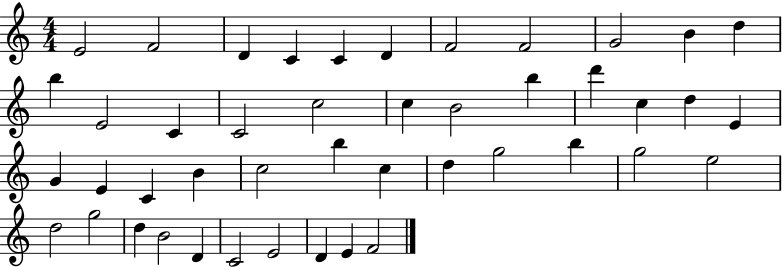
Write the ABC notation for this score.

X:1
T:
M:4/4
L:1/8
K:C
E4 F4 | D2 C2 C2 D2 | F4 F4 | G4 B2 d2 |
b2 E4 C2 | C4 c4 | c2 B4 b2 | d'2 c2 d2 E2 |
G2 E2 C2 B2 | c4 b2 c2 | d2 g4 b2 | g4 e4 |
d4 g4 | d2 B4 D2 | C4 E4 | D2 E2 F4 |]